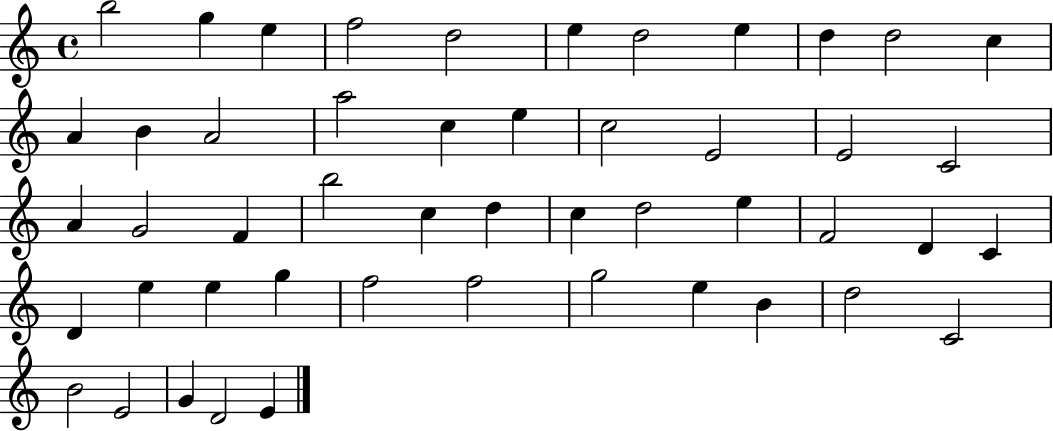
B5/h G5/q E5/q F5/h D5/h E5/q D5/h E5/q D5/q D5/h C5/q A4/q B4/q A4/h A5/h C5/q E5/q C5/h E4/h E4/h C4/h A4/q G4/h F4/q B5/h C5/q D5/q C5/q D5/h E5/q F4/h D4/q C4/q D4/q E5/q E5/q G5/q F5/h F5/h G5/h E5/q B4/q D5/h C4/h B4/h E4/h G4/q D4/h E4/q